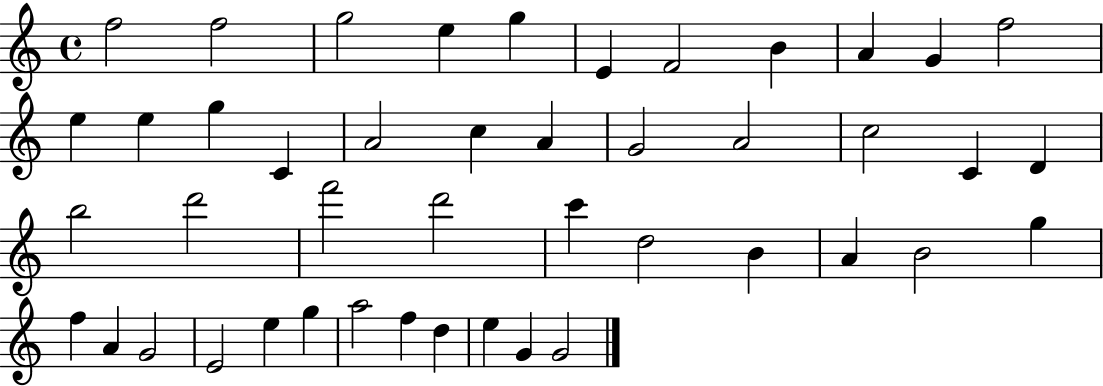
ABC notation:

X:1
T:
M:C
L:1/8
K:C
f4 f4 | g4 e2 g2 | E2 F4 B2 | A2 G2 f4 |
e2 e2 g2 C2 | A4 c2 A2 | G4 A4 | c4 C2 D2 |
b4 d'4 | f'4 d'4 | c'2 d4 B2 | A2 B4 g2 |
f2 A2 G4 | E4 e2 g2 | a4 f2 d2 | e2 G2 G4 |]